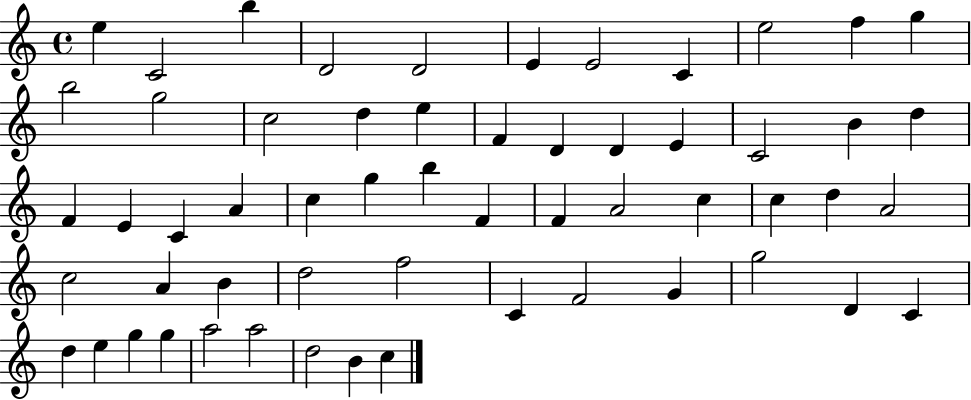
E5/q C4/h B5/q D4/h D4/h E4/q E4/h C4/q E5/h F5/q G5/q B5/h G5/h C5/h D5/q E5/q F4/q D4/q D4/q E4/q C4/h B4/q D5/q F4/q E4/q C4/q A4/q C5/q G5/q B5/q F4/q F4/q A4/h C5/q C5/q D5/q A4/h C5/h A4/q B4/q D5/h F5/h C4/q F4/h G4/q G5/h D4/q C4/q D5/q E5/q G5/q G5/q A5/h A5/h D5/h B4/q C5/q